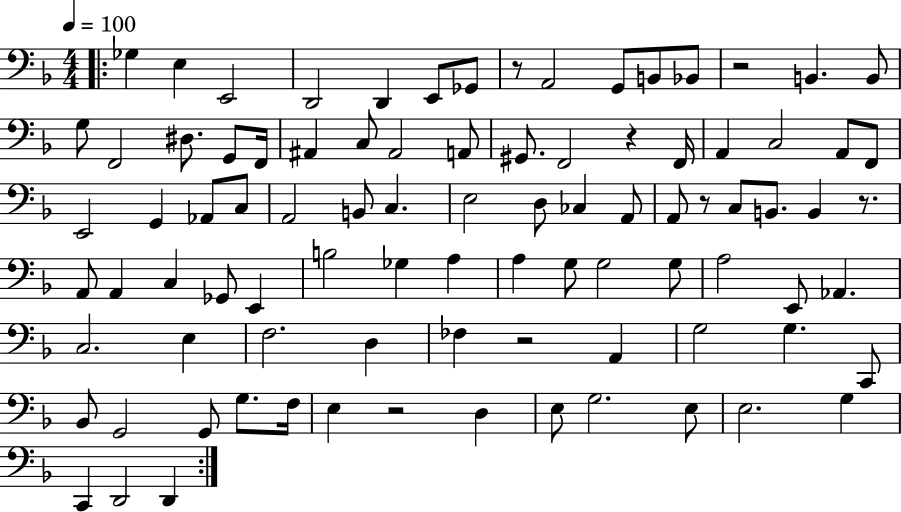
{
  \clef bass
  \numericTimeSignature
  \time 4/4
  \key f \major
  \tempo 4 = 100
  \repeat volta 2 { \bar ".|:" ges4 e4 e,2 | d,2 d,4 e,8 ges,8 | r8 a,2 g,8 b,8 bes,8 | r2 b,4. b,8 | \break g8 f,2 dis8. g,8 f,16 | ais,4 c8 ais,2 a,8 | gis,8. f,2 r4 f,16 | a,4 c2 a,8 f,8 | \break e,2 g,4 aes,8 c8 | a,2 b,8 c4. | e2 d8 ces4 a,8 | a,8 r8 c8 b,8. b,4 r8. | \break a,8 a,4 c4 ges,8 e,4 | b2 ges4 a4 | a4 g8 g2 g8 | a2 e,8 aes,4. | \break c2. e4 | f2. d4 | fes4 r2 a,4 | g2 g4. c,8 | \break bes,8 g,2 g,8 g8. f16 | e4 r2 d4 | e8 g2. e8 | e2. g4 | \break c,4 d,2 d,4 | }
}